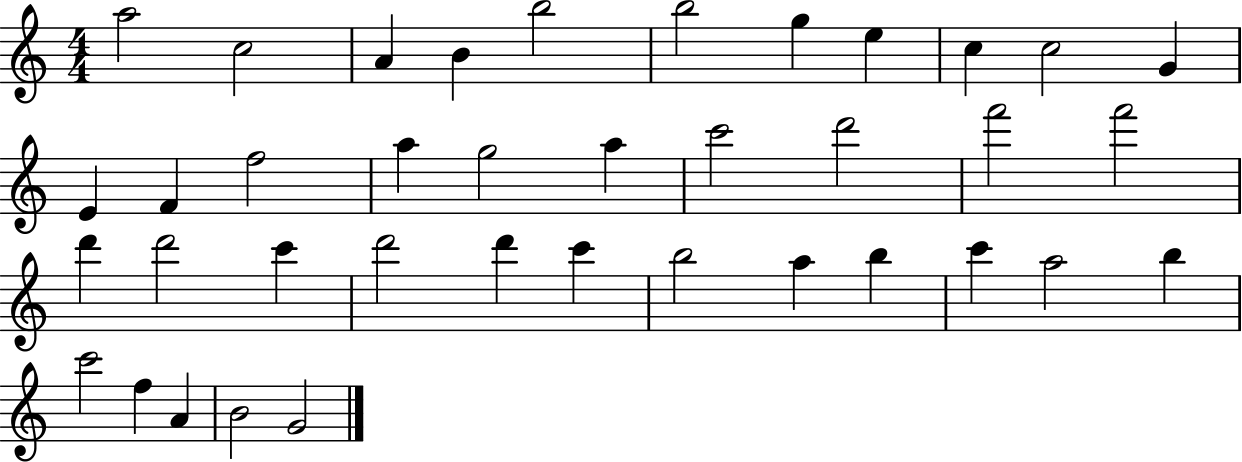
{
  \clef treble
  \numericTimeSignature
  \time 4/4
  \key c \major
  a''2 c''2 | a'4 b'4 b''2 | b''2 g''4 e''4 | c''4 c''2 g'4 | \break e'4 f'4 f''2 | a''4 g''2 a''4 | c'''2 d'''2 | f'''2 f'''2 | \break d'''4 d'''2 c'''4 | d'''2 d'''4 c'''4 | b''2 a''4 b''4 | c'''4 a''2 b''4 | \break c'''2 f''4 a'4 | b'2 g'2 | \bar "|."
}